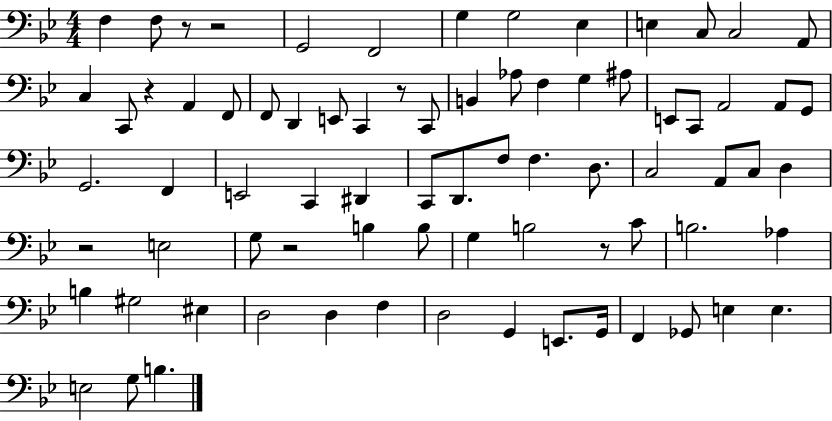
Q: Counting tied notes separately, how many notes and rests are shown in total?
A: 77